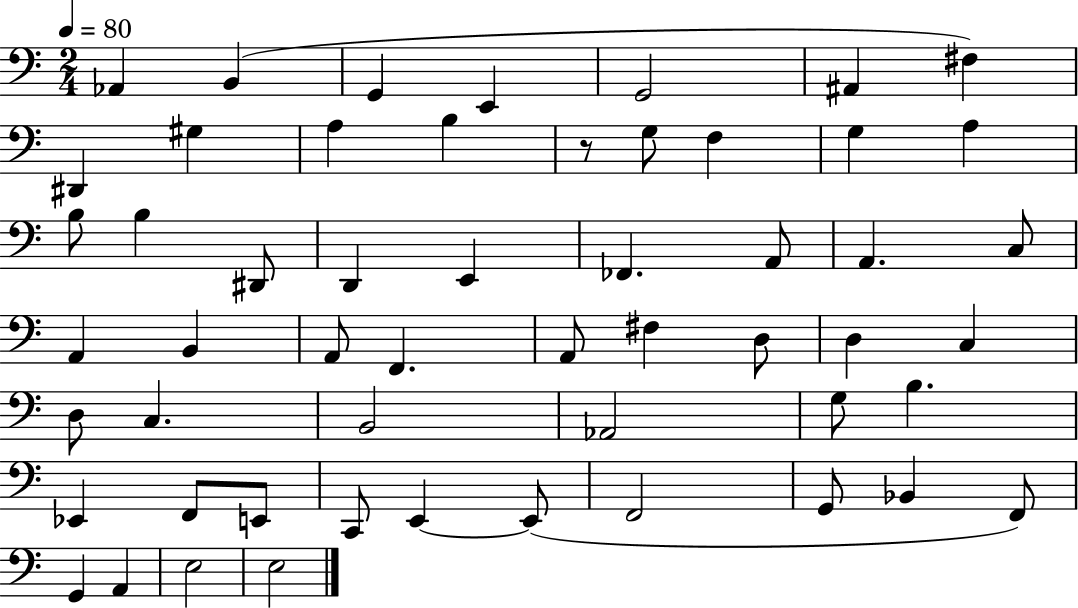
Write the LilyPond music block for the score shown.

{
  \clef bass
  \numericTimeSignature
  \time 2/4
  \key c \major
  \tempo 4 = 80
  aes,4 b,4( | g,4 e,4 | g,2 | ais,4 fis4) | \break dis,4 gis4 | a4 b4 | r8 g8 f4 | g4 a4 | \break b8 b4 dis,8 | d,4 e,4 | fes,4. a,8 | a,4. c8 | \break a,4 b,4 | a,8 f,4. | a,8 fis4 d8 | d4 c4 | \break d8 c4. | b,2 | aes,2 | g8 b4. | \break ees,4 f,8 e,8 | c,8 e,4~ e,8( | f,2 | g,8 bes,4 f,8) | \break g,4 a,4 | e2 | e2 | \bar "|."
}